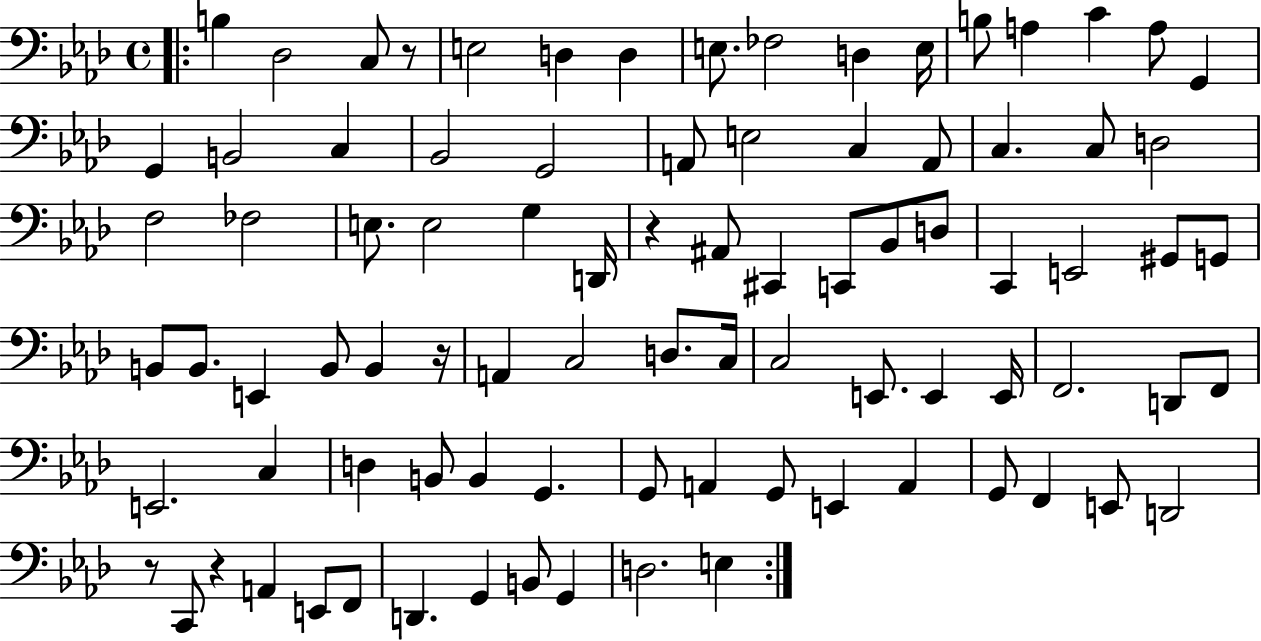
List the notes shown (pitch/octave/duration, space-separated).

B3/q Db3/h C3/e R/e E3/h D3/q D3/q E3/e. Fb3/h D3/q E3/s B3/e A3/q C4/q A3/e G2/q G2/q B2/h C3/q Bb2/h G2/h A2/e E3/h C3/q A2/e C3/q. C3/e D3/h F3/h Fb3/h E3/e. E3/h G3/q D2/s R/q A#2/e C#2/q C2/e Bb2/e D3/e C2/q E2/h G#2/e G2/e B2/e B2/e. E2/q B2/e B2/q R/s A2/q C3/h D3/e. C3/s C3/h E2/e. E2/q E2/s F2/h. D2/e F2/e E2/h. C3/q D3/q B2/e B2/q G2/q. G2/e A2/q G2/e E2/q A2/q G2/e F2/q E2/e D2/h R/e C2/e R/q A2/q E2/e F2/e D2/q. G2/q B2/e G2/q D3/h. E3/q